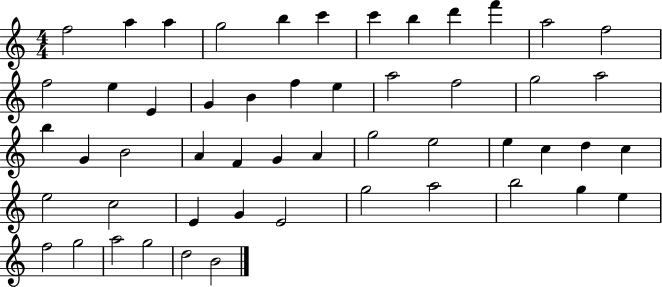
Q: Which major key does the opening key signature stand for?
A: C major